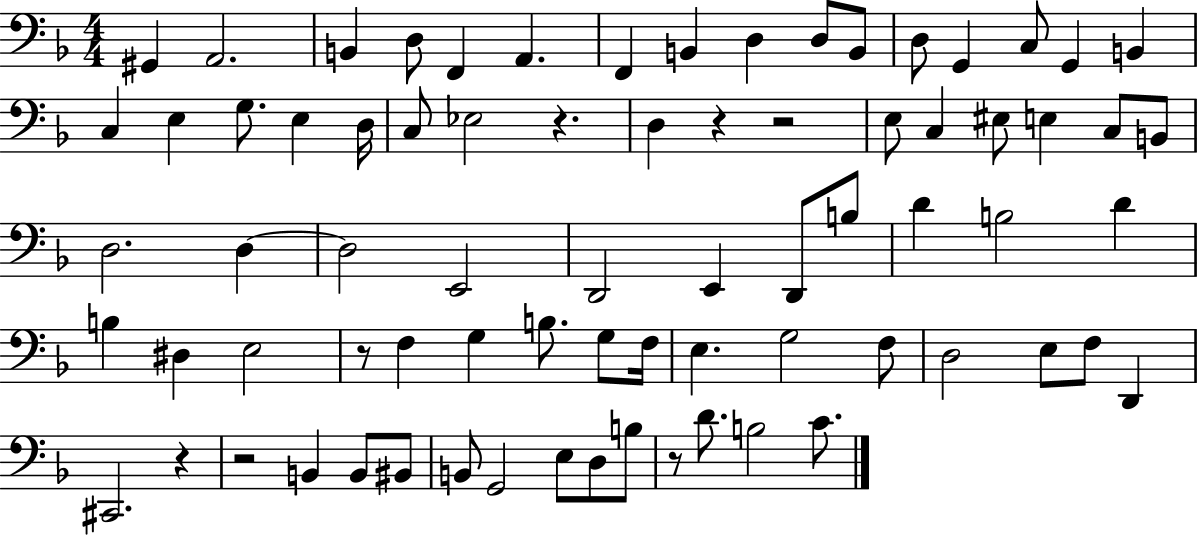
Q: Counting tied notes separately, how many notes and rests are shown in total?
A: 75